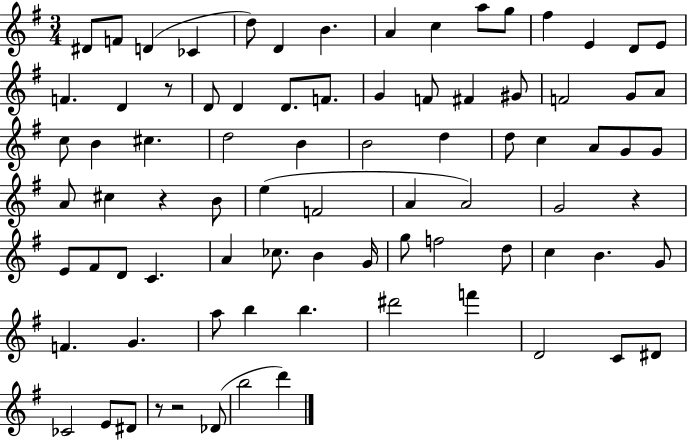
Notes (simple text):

D#4/e F4/e D4/q Cb4/q D5/e D4/q B4/q. A4/q C5/q A5/e G5/e F#5/q E4/q D4/e E4/e F4/q. D4/q R/e D4/e D4/q D4/e. F4/e. G4/q F4/e F#4/q G#4/e F4/h G4/e A4/e C5/e B4/q C#5/q. D5/h B4/q B4/h D5/q D5/e C5/q A4/e G4/e G4/e A4/e C#5/q R/q B4/e E5/q F4/h A4/q A4/h G4/h R/q E4/e F#4/e D4/e C4/q. A4/q Cb5/e. B4/q G4/s G5/e F5/h D5/e C5/q B4/q. G4/e F4/q. G4/q. A5/e B5/q B5/q. D#6/h F6/q D4/h C4/e D#4/e Cb4/h E4/e D#4/e R/e R/h Db4/e B5/h D6/q